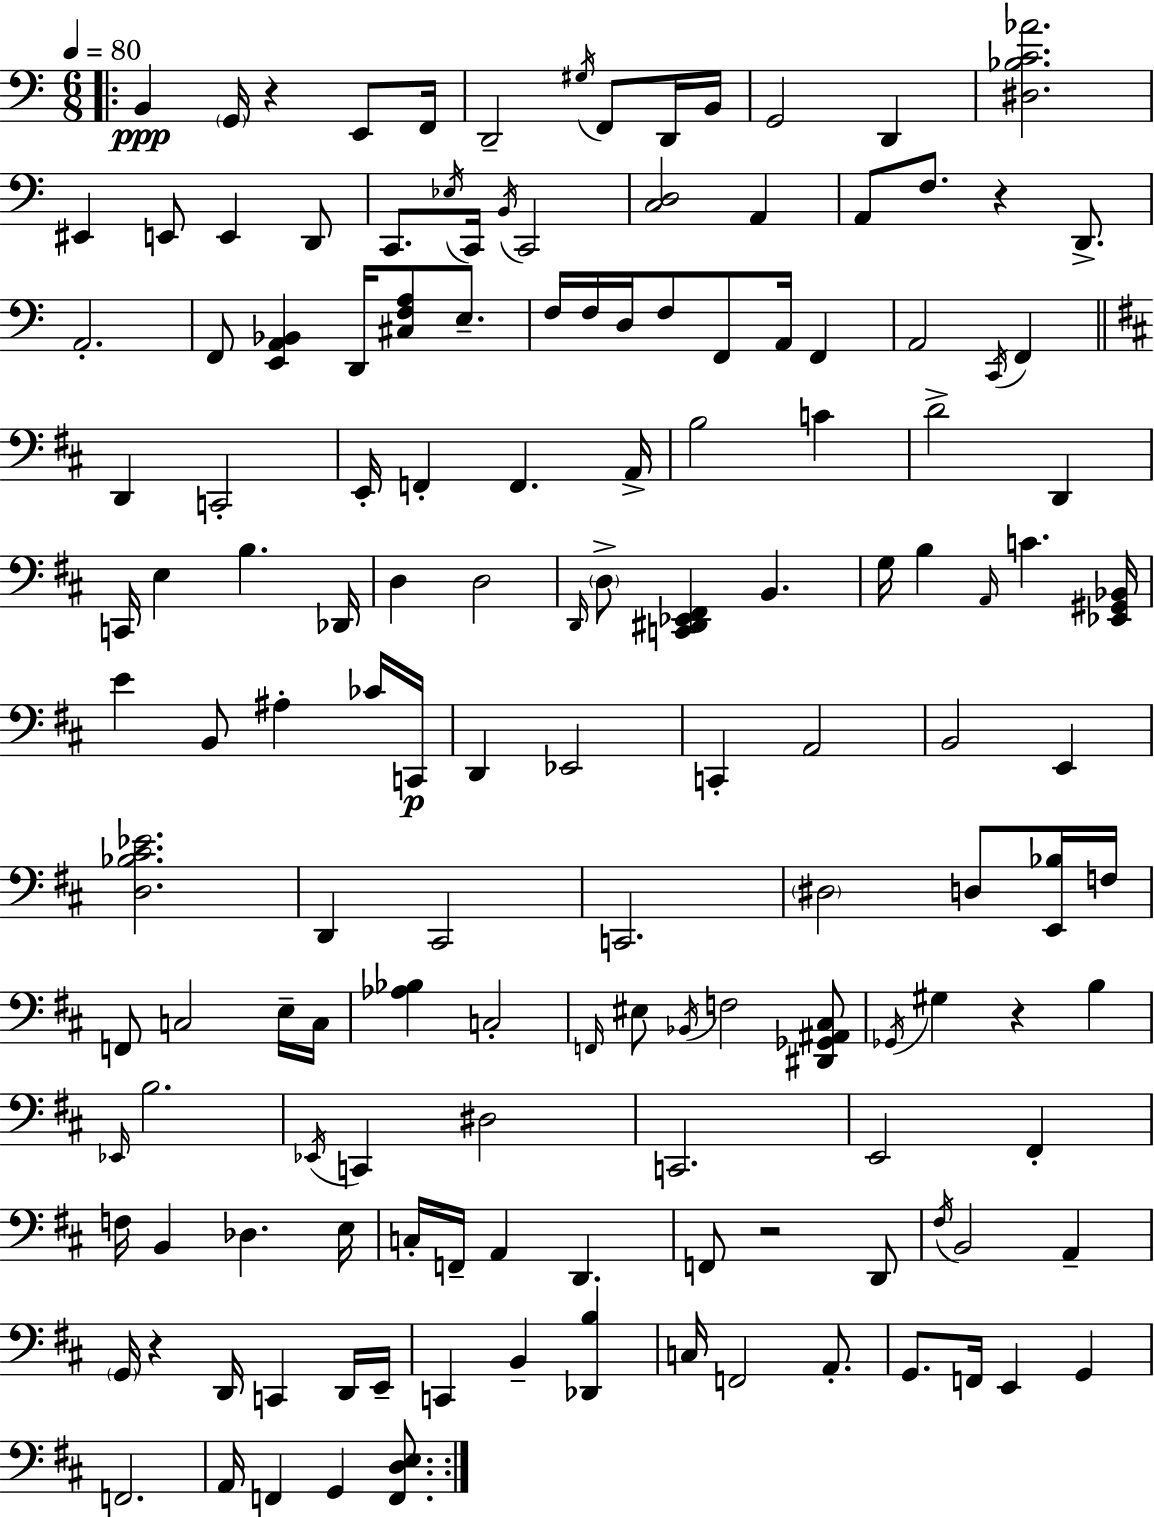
X:1
T:
M:6/8
L:1/8
Q:1/4=80
K:Am clef=bass
|: !ppp!B,,2 G,,/2 z2 E,, F,,/2 | !tenuto!D,,4 {/^G,/2} F,, D,,/2 B,,/2 | G,,4 D,,2 | [^D,_B,C_A]6 |
^E,,2 =E,, =E,,2 D,, | C,,3/2 {/_E,/2} C,,/2 {/B,,/2} C,,4 | [C,D,]4 A,,2 | A,, F,3/2 z2 !accent!D,,3/2 |
.A,,6 | F,, [E,,A,,_B,,]2 D,,/2 [^C,F,A,] !tenuto!E,3/2 | F,/2 F,/2 D,/2 F, F,, A,,/2 F,,2 | A,,4 {/C,,/2} F,,2 ||
K:Bm clef=bass
D,,2 .=C,,4 | .E,,/2 .=F,,2 =F,,3 !accent!A,,/2 | B,4 =C2 | !accent!D4 D,,2 |
=C,,/2 E,2 B,3 _D,,/2 | D,2 D,4 | {D,,/2} !accent!D, [=C,,^D,,_E,,F,,]2 B,,3 | G,/2 B,2 {A,,/2} =C3 [_E,,^G,,_B,,]/2 |
E2 B,, .^A,2 _C/2 !p!=C,,/2 | D,,2 _E,,4 | .=C,,2 A,,4 | B,,4 E,,2 |
[D,_B,C_E]6 | D,,2 C,,4 | =C,,6 | ^D,4 =D, [E,,_B,]/2 =F,/2 |
=F,, =C,4 !tenuto!E,/2 =C,/2 | [_A,_B,]2 .=C,4 | {=F,,/2} ^E, {/_B,,/2} =F,4 [^D,,_G,,^A,,C,] | {/_G,,/2} ^G,2 z2 B,2 |
{_E,,/2} B,6 | {/_E,,/2} =C,,2 ^D,4 | =C,,6 | E,,4 .F,,2 |
=F,/2 B,,2 _D,3 E,/2 | .=C,/2 !tenuto!=F,,/2 A,,2 D,,3 | =F,, z4 D,, | {/F,/2} B,,4 !tenuto!A,,2 |
G,,/2 z2 D,,/2 =C,,2 D,,/2 !tenuto!E,,/2 | =C,,2 !tenuto!B,,2 [_D,,B,]2 | =C,/2 =F,,4 .A,,3/2 | G,,3/2 =F,,/2 E,,2 G,,2 |
=F,,6 | A,,/2 =F,,2 G,,2 [=F,,D,E,]3/2 :|